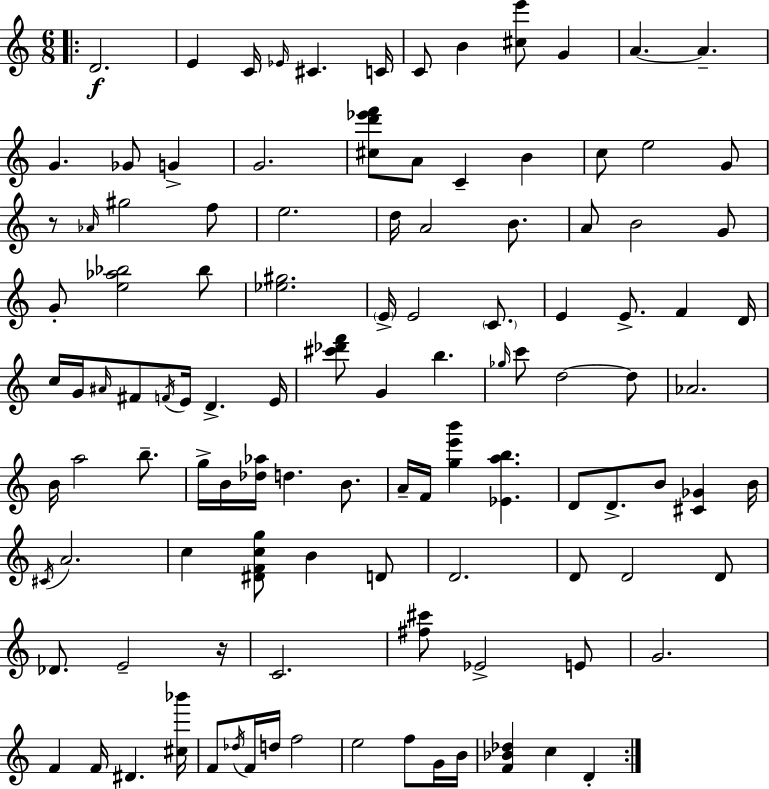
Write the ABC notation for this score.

X:1
T:
M:6/8
L:1/8
K:C
|: !f!D6 | E2 C/2 {_E/2} ^C3 =C/2 | C B2 [^ce'] G2 | A3- !tenuto!A3 |
G3 _G !accent!=G2 | G6 | [^cd'_e'f'] A !tenuto!=C2 B2 | c e4 G |
z {_A/2} ^g4 f | e6 | d/2 A4 B3/2 | A B4 G |
.G [e_a_b]4 _b | [_e^g]6 | !accent!E/2 E4 C3/2 | E2 !accent!E3/2 F2 D/2 |
c/2 G/2 {^A/2} ^F {/=F/2} E/2 !accent!D3 E/2 | [^c'_d'f'] G2 b3 | {_g/2} c' d4- d | _A6 |
B/2 a4 !tenuto!b3/2 | !accent!g/2 B/2 [_d_a]/2 =d3 B3/2 | !tenuto!A/2 F/2 [ge'b']2 [_Eab]3 | D !accent!D3/2 B [^C_G]2 B/2 |
{/^C/2} A6 | c2 [^DFcg] B2 =D | D6 | D D4 D |
_D3/2 !tenuto!E4 z/2 | C6 | [^f^c'] !accent!_E4 =E | G6 |
F2 F/2 ^D3 [^c_b']/2 | F {/_d/2} F/2 =d/2 f4 | e4 f G/2 B/2 | [F_B_d]2 c2 .=D2 :|